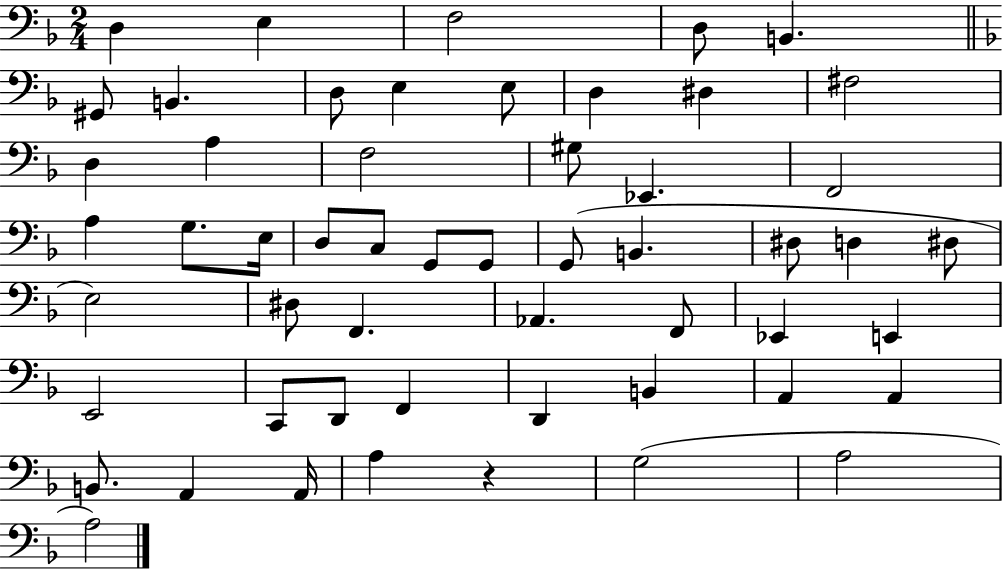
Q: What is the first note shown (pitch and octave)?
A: D3